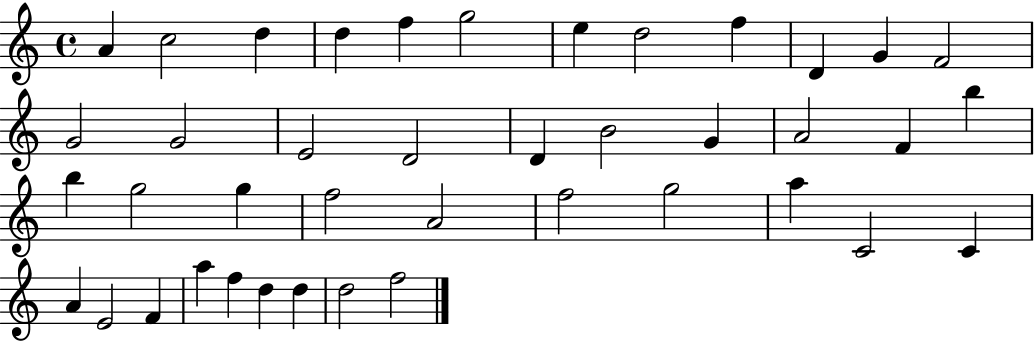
A4/q C5/h D5/q D5/q F5/q G5/h E5/q D5/h F5/q D4/q G4/q F4/h G4/h G4/h E4/h D4/h D4/q B4/h G4/q A4/h F4/q B5/q B5/q G5/h G5/q F5/h A4/h F5/h G5/h A5/q C4/h C4/q A4/q E4/h F4/q A5/q F5/q D5/q D5/q D5/h F5/h